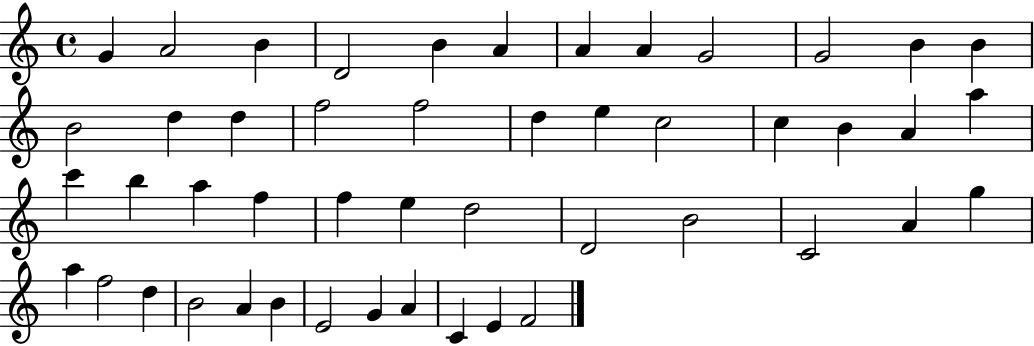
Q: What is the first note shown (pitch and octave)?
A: G4